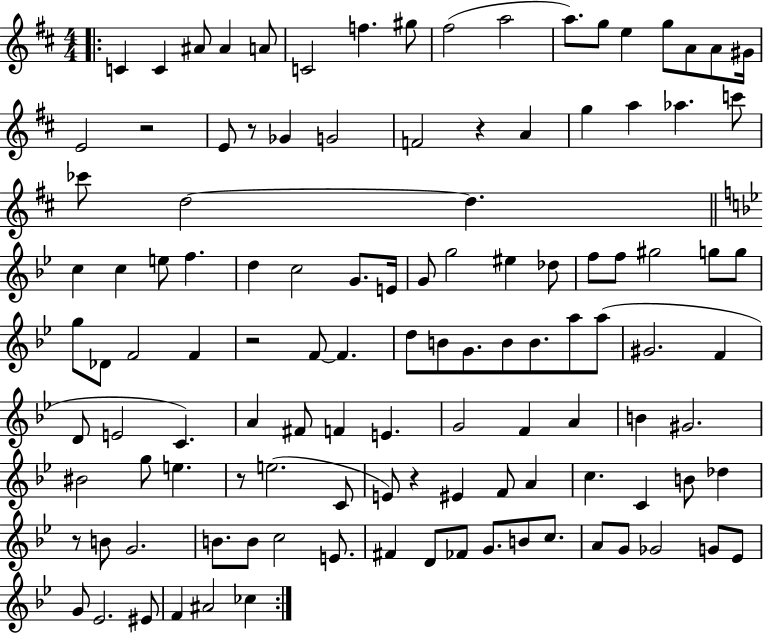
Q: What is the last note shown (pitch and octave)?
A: Cb5